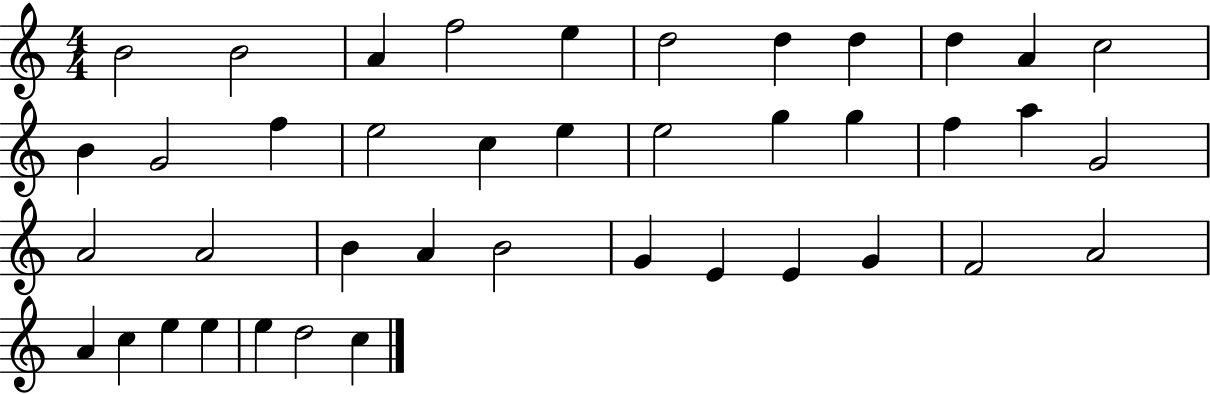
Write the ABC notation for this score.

X:1
T:
M:4/4
L:1/8
K:C
B4 B4 | A2 f4 e2 | d4 d2 d2 | d2 A2 c4 |
B2 G4 f2 | e4 c2 e2 | e4 g2 g2 | f2 a2 G4 |
A4 A4 | B2 A2 B4 | G2 E2 E2 G2 | F4 A4 |
A2 c2 e2 e2 | e2 d4 c2 |]